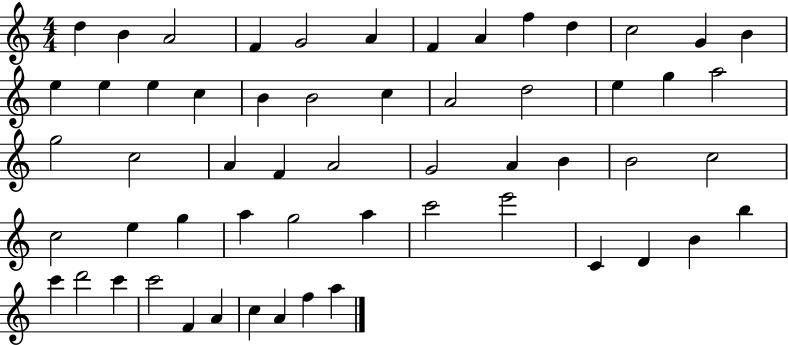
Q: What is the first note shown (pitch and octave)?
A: D5